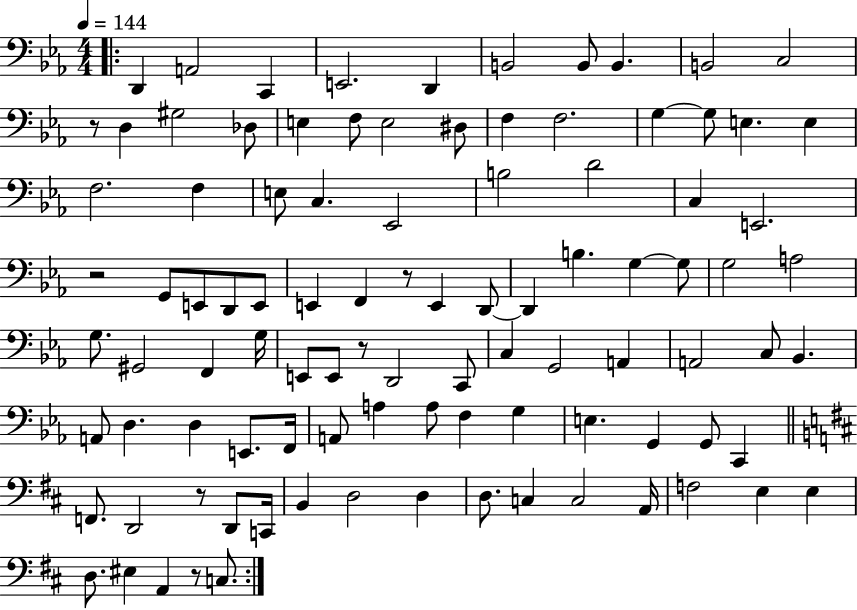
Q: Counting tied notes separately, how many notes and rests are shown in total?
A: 98